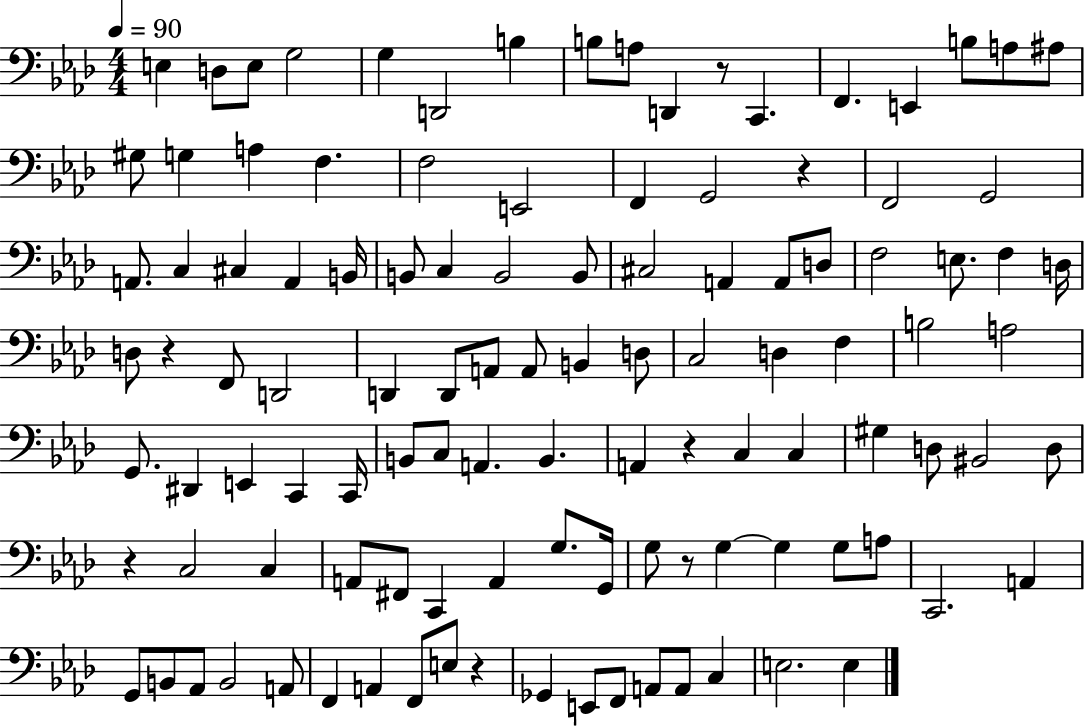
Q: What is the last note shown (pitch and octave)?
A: E3